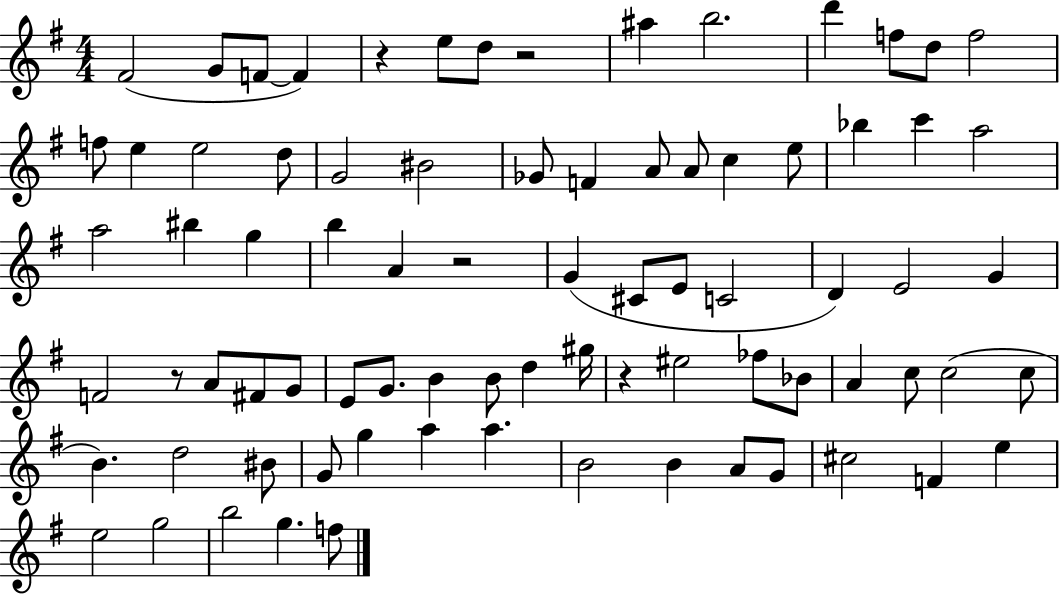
F#4/h G4/e F4/e F4/q R/q E5/e D5/e R/h A#5/q B5/h. D6/q F5/e D5/e F5/h F5/e E5/q E5/h D5/e G4/h B#4/h Gb4/e F4/q A4/e A4/e C5/q E5/e Bb5/q C6/q A5/h A5/h B#5/q G5/q B5/q A4/q R/h G4/q C#4/e E4/e C4/h D4/q E4/h G4/q F4/h R/e A4/e F#4/e G4/e E4/e G4/e. B4/q B4/e D5/q G#5/s R/q E#5/h Fb5/e Bb4/e A4/q C5/e C5/h C5/e B4/q. D5/h B#4/e G4/e G5/q A5/q A5/q. B4/h B4/q A4/e G4/e C#5/h F4/q E5/q E5/h G5/h B5/h G5/q. F5/e